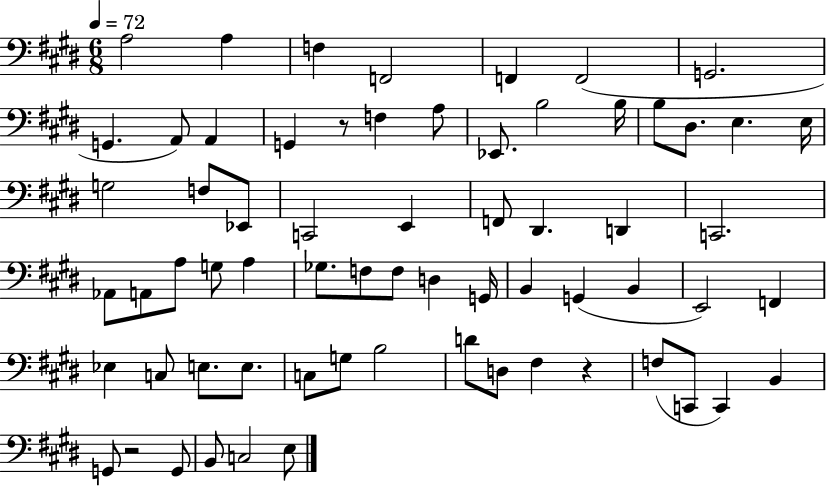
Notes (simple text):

A3/h A3/q F3/q F2/h F2/q F2/h G2/h. G2/q. A2/e A2/q G2/q R/e F3/q A3/e Eb2/e. B3/h B3/s B3/e D#3/e. E3/q. E3/s G3/h F3/e Eb2/e C2/h E2/q F2/e D#2/q. D2/q C2/h. Ab2/e A2/e A3/e G3/e A3/q Gb3/e. F3/e F3/e D3/q G2/s B2/q G2/q B2/q E2/h F2/q Eb3/q C3/e E3/e. E3/e. C3/e G3/e B3/h D4/e D3/e F#3/q R/q F3/e C2/e C2/q B2/q G2/e R/h G2/e B2/e C3/h E3/e